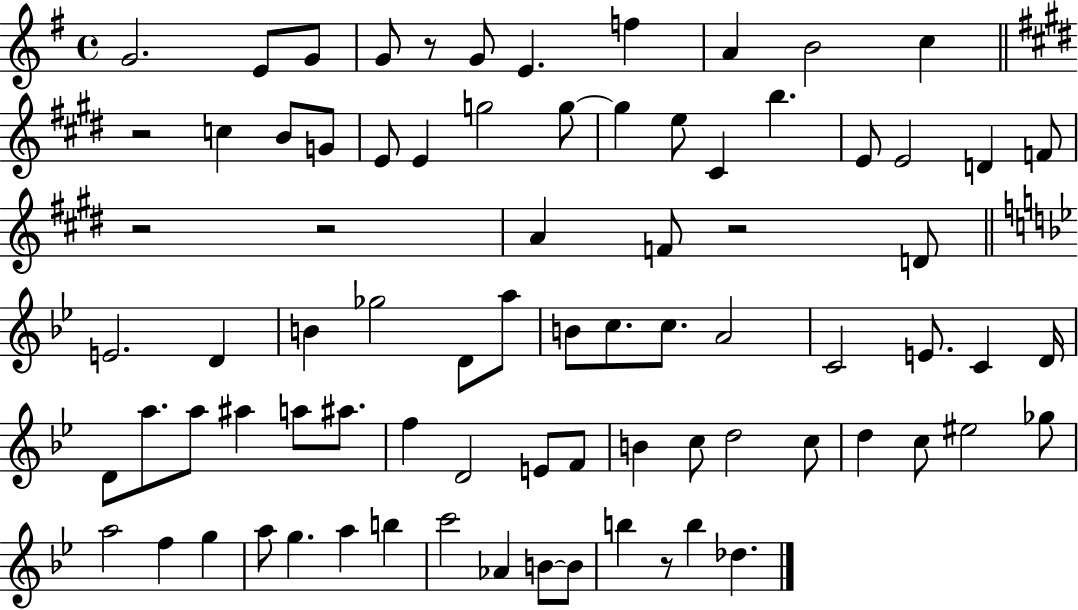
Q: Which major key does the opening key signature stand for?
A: G major